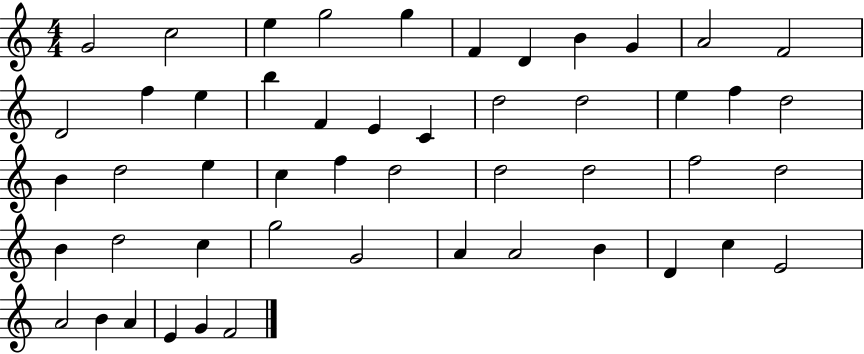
{
  \clef treble
  \numericTimeSignature
  \time 4/4
  \key c \major
  g'2 c''2 | e''4 g''2 g''4 | f'4 d'4 b'4 g'4 | a'2 f'2 | \break d'2 f''4 e''4 | b''4 f'4 e'4 c'4 | d''2 d''2 | e''4 f''4 d''2 | \break b'4 d''2 e''4 | c''4 f''4 d''2 | d''2 d''2 | f''2 d''2 | \break b'4 d''2 c''4 | g''2 g'2 | a'4 a'2 b'4 | d'4 c''4 e'2 | \break a'2 b'4 a'4 | e'4 g'4 f'2 | \bar "|."
}